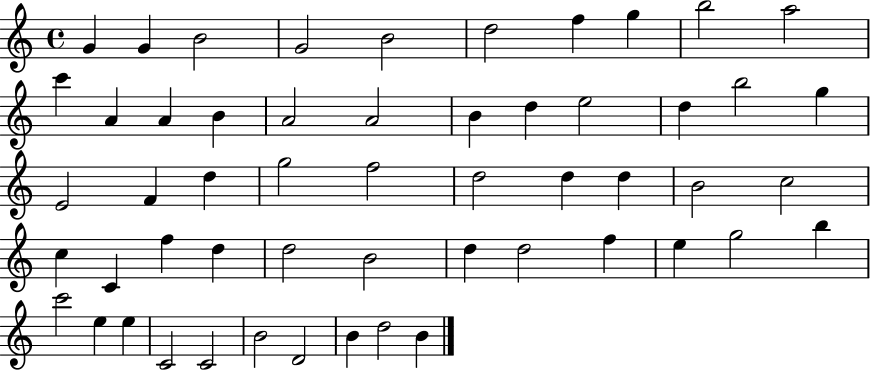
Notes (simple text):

G4/q G4/q B4/h G4/h B4/h D5/h F5/q G5/q B5/h A5/h C6/q A4/q A4/q B4/q A4/h A4/h B4/q D5/q E5/h D5/q B5/h G5/q E4/h F4/q D5/q G5/h F5/h D5/h D5/q D5/q B4/h C5/h C5/q C4/q F5/q D5/q D5/h B4/h D5/q D5/h F5/q E5/q G5/h B5/q C6/h E5/q E5/q C4/h C4/h B4/h D4/h B4/q D5/h B4/q